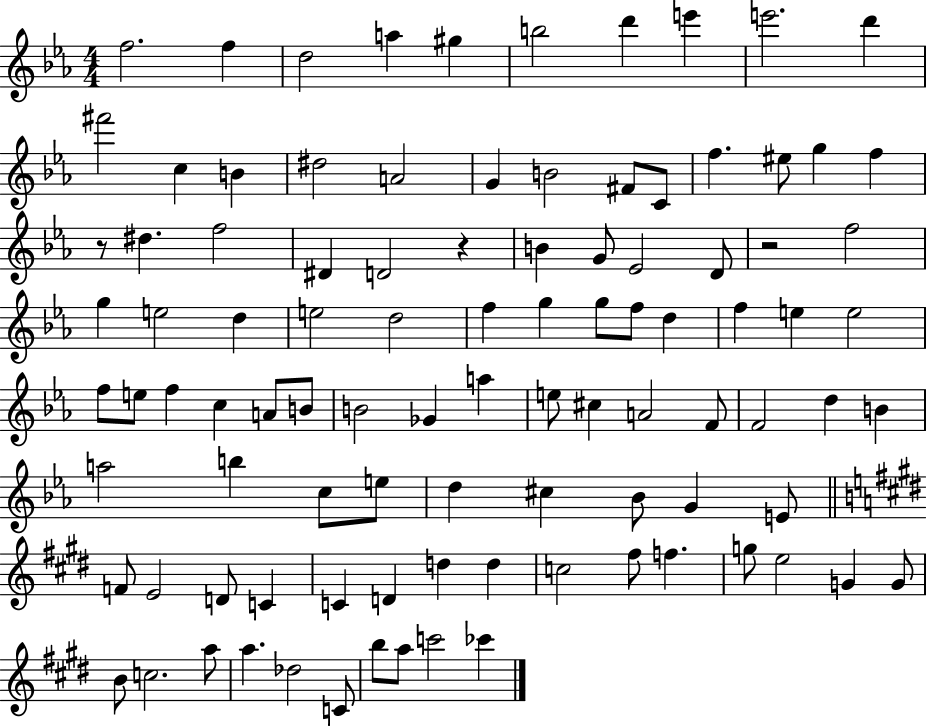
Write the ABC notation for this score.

X:1
T:
M:4/4
L:1/8
K:Eb
f6 f2 | d4 =a2 ^g2 | =b4 d'2 =e'2 | =e'6 d'2 |
^f'4 c2 =B2 | ^d4 =A4 | G2 =B4 ^F C | f3 ^e g2 f2 |
z ^d3 f4 | ^D2 =D4 z2 | =B2 G E4 D | z4 f4 |
g2 =e4 d2 | =e4 d4 | f2 g2 g f d2 | f2 =e2 =e4 |
f =e f2 c2 =A =B | =B4 _G2 =a2 | =e ^c2 =A4 F | F4 d2 =B2 |
=a4 =b2 c =e | d2 ^c2 B G2 =E ||
K:E
=F E4 =D =C2 | =C2 =D2 =d2 =d2 | =c4 f =f3 | =g e4 =G2 =G |
B =c6 a | a3 _d4 =C | b a =c'4 _c'2 |]